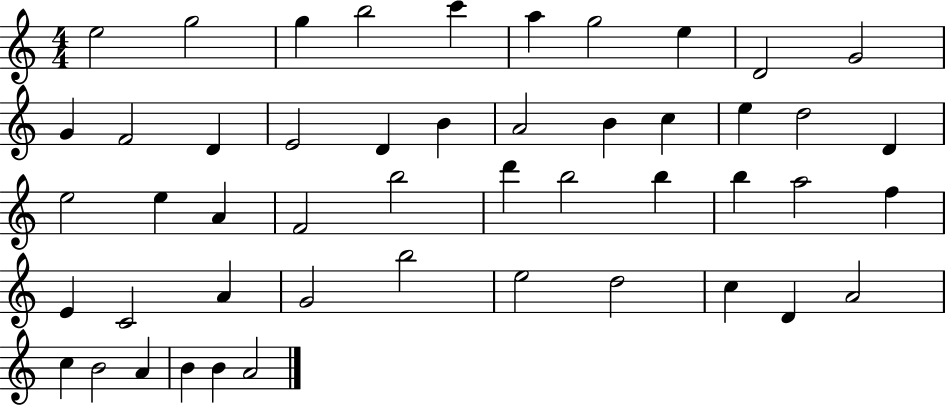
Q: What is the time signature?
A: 4/4